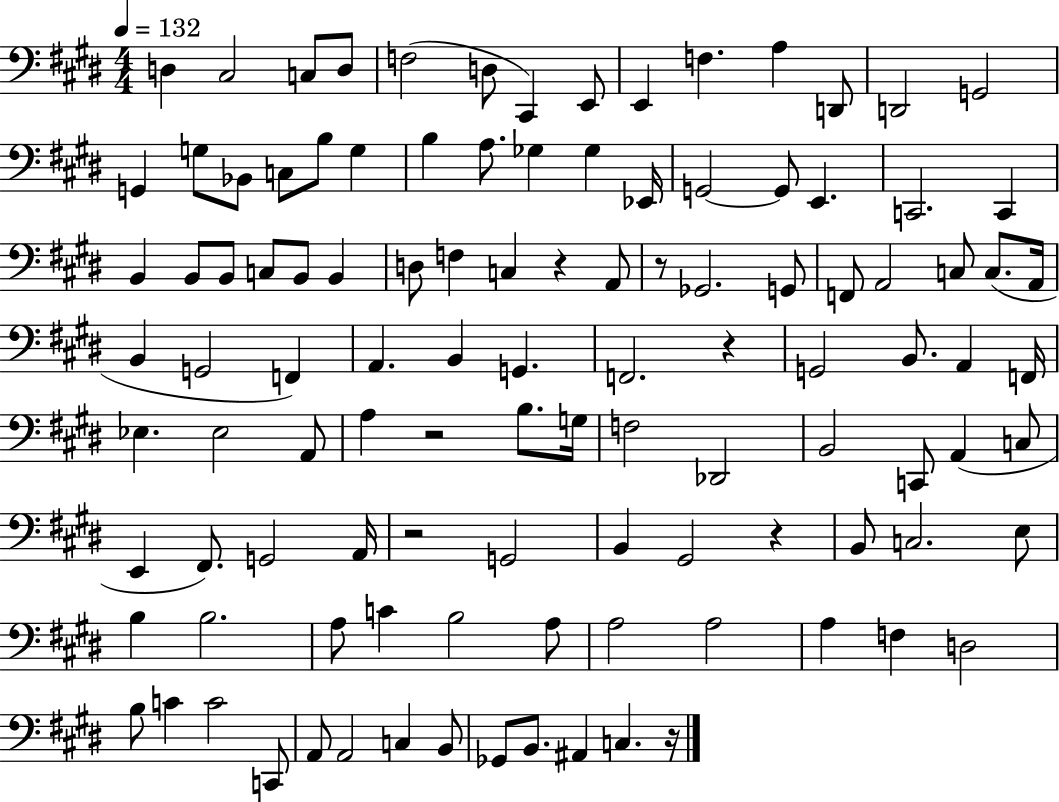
{
  \clef bass
  \numericTimeSignature
  \time 4/4
  \key e \major
  \tempo 4 = 132
  d4 cis2 c8 d8 | f2( d8 cis,4) e,8 | e,4 f4. a4 d,8 | d,2 g,2 | \break g,4 g8 bes,8 c8 b8 g4 | b4 a8. ges4 ges4 ees,16 | g,2~ g,8 e,4. | c,2. c,4 | \break b,4 b,8 b,8 c8 b,8 b,4 | d8 f4 c4 r4 a,8 | r8 ges,2. g,8 | f,8 a,2 c8 c8.( a,16 | \break b,4 g,2 f,4) | a,4. b,4 g,4. | f,2. r4 | g,2 b,8. a,4 f,16 | \break ees4. ees2 a,8 | a4 r2 b8. g16 | f2 des,2 | b,2 c,8 a,4( c8 | \break e,4 fis,8.) g,2 a,16 | r2 g,2 | b,4 gis,2 r4 | b,8 c2. e8 | \break b4 b2. | a8 c'4 b2 a8 | a2 a2 | a4 f4 d2 | \break b8 c'4 c'2 c,8 | a,8 a,2 c4 b,8 | ges,8 b,8. ais,4 c4. r16 | \bar "|."
}